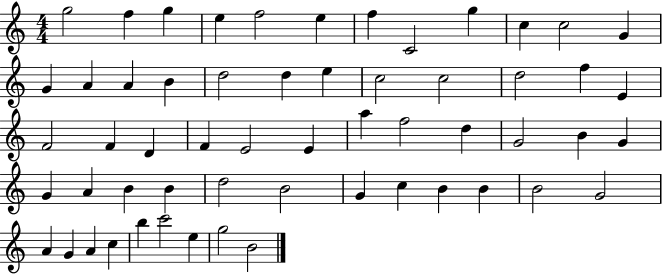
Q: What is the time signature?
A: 4/4